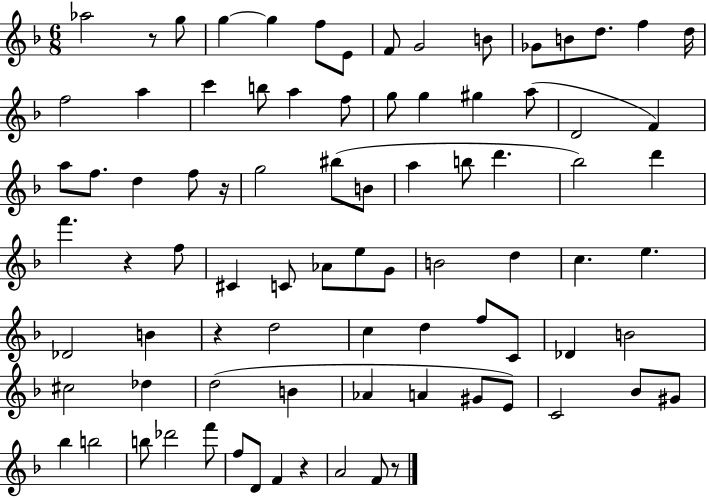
Ab5/h R/e G5/e G5/q G5/q F5/e E4/e F4/e G4/h B4/e Gb4/e B4/e D5/e. F5/q D5/s F5/h A5/q C6/q B5/e A5/q F5/e G5/e G5/q G#5/q A5/e D4/h F4/q A5/e F5/e. D5/q F5/e R/s G5/h B#5/e B4/e A5/q B5/e D6/q. Bb5/h D6/q F6/q. R/q F5/e C#4/q C4/e Ab4/e E5/e G4/e B4/h D5/q C5/q. E5/q. Db4/h B4/q R/q D5/h C5/q D5/q F5/e C4/e Db4/q B4/h C#5/h Db5/q D5/h B4/q Ab4/q A4/q G#4/e E4/e C4/h Bb4/e G#4/e Bb5/q B5/h B5/e Db6/h F6/e F5/e D4/e F4/q R/q A4/h F4/e R/e